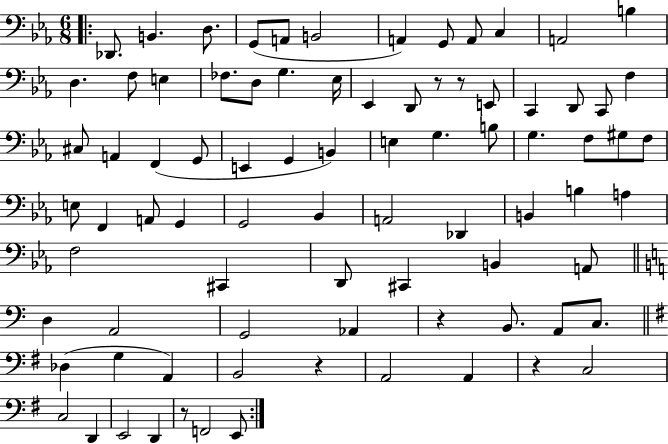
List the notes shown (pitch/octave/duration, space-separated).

Db2/e. B2/q. D3/e. G2/e A2/e B2/h A2/q G2/e A2/e C3/q A2/h B3/q D3/q. F3/e E3/q Fb3/e. D3/e G3/q. Eb3/s Eb2/q D2/e R/e R/e E2/e C2/q D2/e C2/e F3/q C#3/e A2/q F2/q G2/e E2/q G2/q B2/q E3/q G3/q. B3/e G3/q. F3/e G#3/e F3/e E3/e F2/q A2/e G2/q G2/h Bb2/q A2/h Db2/q B2/q B3/q A3/q F3/h C#2/q D2/e C#2/q B2/q A2/e D3/q A2/h G2/h Ab2/q R/q B2/e. A2/e C3/e. Db3/q G3/q A2/q B2/h R/q A2/h A2/q R/q C3/h C3/h D2/q E2/h D2/q R/e F2/h E2/e